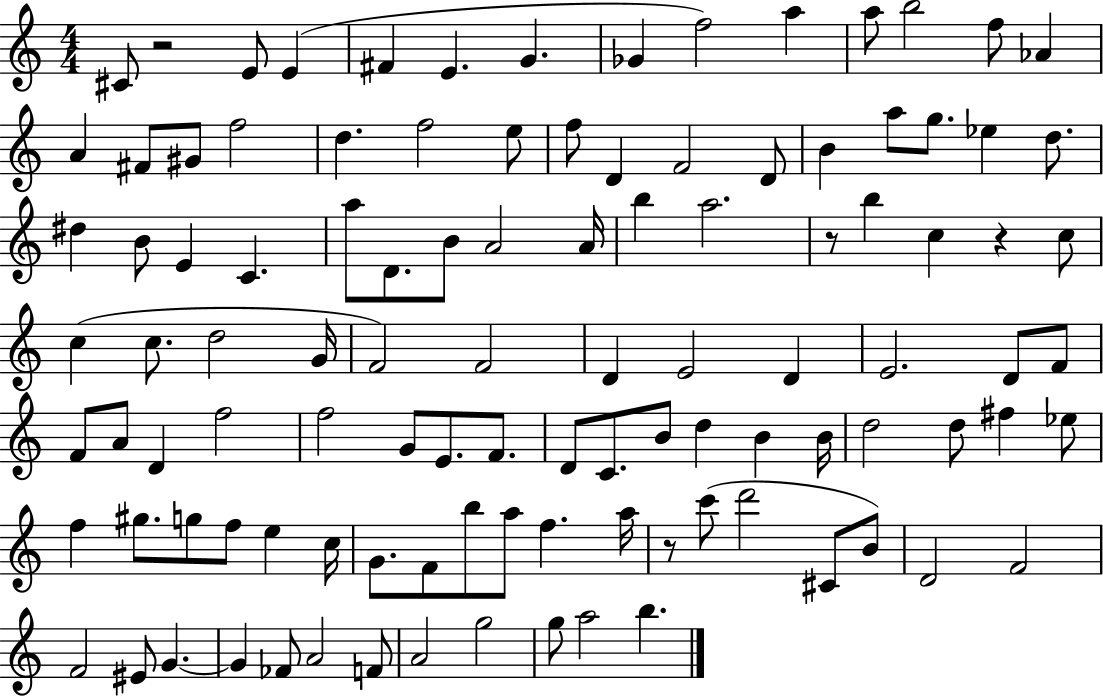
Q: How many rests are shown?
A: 4